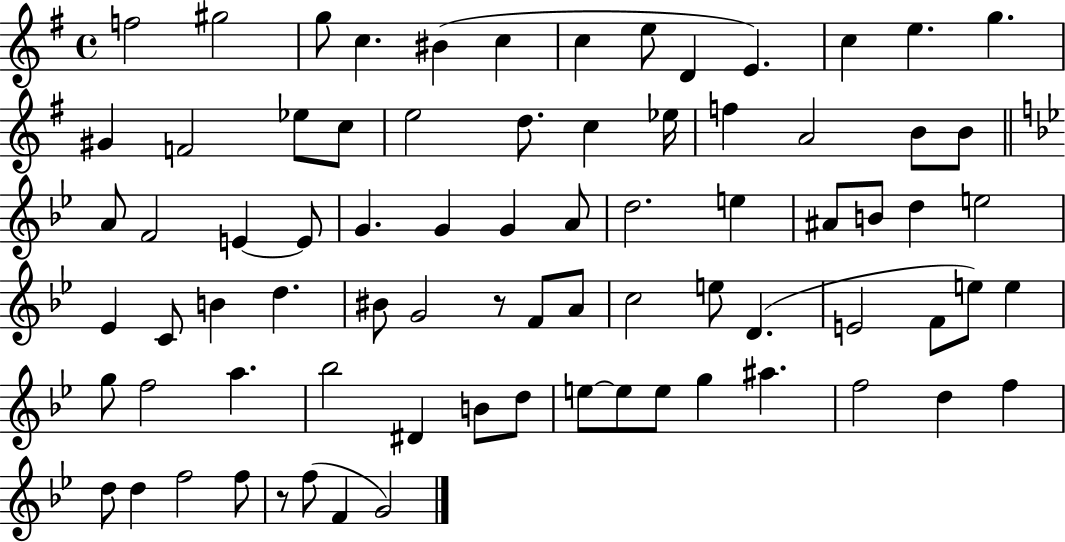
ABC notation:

X:1
T:
M:C
L:1/8
K:G
=f4 ^g4 | g c3 (^B2 c2 | c2 e D2 E3) | c2 e3 g3 |
^G2 =F4 _e c | e4 d3/2 c2 _e/2 | =f2 A4 B B ||
K:Gm
A F4 =E2- =E | G3 G2 G2 A | d6 =e2 | ^A =B d2 =e4 |
E2 C =B2 d3 | ^B G4 z F A | c4 =e (D3 | =E4 F =e) =e2 |
g f4 a3 | b4 ^D2 =B =d | =e- =e =e g2 ^a3 | f4 d2 f2 |
d d2 f4 f | z (f F2 G4) |]